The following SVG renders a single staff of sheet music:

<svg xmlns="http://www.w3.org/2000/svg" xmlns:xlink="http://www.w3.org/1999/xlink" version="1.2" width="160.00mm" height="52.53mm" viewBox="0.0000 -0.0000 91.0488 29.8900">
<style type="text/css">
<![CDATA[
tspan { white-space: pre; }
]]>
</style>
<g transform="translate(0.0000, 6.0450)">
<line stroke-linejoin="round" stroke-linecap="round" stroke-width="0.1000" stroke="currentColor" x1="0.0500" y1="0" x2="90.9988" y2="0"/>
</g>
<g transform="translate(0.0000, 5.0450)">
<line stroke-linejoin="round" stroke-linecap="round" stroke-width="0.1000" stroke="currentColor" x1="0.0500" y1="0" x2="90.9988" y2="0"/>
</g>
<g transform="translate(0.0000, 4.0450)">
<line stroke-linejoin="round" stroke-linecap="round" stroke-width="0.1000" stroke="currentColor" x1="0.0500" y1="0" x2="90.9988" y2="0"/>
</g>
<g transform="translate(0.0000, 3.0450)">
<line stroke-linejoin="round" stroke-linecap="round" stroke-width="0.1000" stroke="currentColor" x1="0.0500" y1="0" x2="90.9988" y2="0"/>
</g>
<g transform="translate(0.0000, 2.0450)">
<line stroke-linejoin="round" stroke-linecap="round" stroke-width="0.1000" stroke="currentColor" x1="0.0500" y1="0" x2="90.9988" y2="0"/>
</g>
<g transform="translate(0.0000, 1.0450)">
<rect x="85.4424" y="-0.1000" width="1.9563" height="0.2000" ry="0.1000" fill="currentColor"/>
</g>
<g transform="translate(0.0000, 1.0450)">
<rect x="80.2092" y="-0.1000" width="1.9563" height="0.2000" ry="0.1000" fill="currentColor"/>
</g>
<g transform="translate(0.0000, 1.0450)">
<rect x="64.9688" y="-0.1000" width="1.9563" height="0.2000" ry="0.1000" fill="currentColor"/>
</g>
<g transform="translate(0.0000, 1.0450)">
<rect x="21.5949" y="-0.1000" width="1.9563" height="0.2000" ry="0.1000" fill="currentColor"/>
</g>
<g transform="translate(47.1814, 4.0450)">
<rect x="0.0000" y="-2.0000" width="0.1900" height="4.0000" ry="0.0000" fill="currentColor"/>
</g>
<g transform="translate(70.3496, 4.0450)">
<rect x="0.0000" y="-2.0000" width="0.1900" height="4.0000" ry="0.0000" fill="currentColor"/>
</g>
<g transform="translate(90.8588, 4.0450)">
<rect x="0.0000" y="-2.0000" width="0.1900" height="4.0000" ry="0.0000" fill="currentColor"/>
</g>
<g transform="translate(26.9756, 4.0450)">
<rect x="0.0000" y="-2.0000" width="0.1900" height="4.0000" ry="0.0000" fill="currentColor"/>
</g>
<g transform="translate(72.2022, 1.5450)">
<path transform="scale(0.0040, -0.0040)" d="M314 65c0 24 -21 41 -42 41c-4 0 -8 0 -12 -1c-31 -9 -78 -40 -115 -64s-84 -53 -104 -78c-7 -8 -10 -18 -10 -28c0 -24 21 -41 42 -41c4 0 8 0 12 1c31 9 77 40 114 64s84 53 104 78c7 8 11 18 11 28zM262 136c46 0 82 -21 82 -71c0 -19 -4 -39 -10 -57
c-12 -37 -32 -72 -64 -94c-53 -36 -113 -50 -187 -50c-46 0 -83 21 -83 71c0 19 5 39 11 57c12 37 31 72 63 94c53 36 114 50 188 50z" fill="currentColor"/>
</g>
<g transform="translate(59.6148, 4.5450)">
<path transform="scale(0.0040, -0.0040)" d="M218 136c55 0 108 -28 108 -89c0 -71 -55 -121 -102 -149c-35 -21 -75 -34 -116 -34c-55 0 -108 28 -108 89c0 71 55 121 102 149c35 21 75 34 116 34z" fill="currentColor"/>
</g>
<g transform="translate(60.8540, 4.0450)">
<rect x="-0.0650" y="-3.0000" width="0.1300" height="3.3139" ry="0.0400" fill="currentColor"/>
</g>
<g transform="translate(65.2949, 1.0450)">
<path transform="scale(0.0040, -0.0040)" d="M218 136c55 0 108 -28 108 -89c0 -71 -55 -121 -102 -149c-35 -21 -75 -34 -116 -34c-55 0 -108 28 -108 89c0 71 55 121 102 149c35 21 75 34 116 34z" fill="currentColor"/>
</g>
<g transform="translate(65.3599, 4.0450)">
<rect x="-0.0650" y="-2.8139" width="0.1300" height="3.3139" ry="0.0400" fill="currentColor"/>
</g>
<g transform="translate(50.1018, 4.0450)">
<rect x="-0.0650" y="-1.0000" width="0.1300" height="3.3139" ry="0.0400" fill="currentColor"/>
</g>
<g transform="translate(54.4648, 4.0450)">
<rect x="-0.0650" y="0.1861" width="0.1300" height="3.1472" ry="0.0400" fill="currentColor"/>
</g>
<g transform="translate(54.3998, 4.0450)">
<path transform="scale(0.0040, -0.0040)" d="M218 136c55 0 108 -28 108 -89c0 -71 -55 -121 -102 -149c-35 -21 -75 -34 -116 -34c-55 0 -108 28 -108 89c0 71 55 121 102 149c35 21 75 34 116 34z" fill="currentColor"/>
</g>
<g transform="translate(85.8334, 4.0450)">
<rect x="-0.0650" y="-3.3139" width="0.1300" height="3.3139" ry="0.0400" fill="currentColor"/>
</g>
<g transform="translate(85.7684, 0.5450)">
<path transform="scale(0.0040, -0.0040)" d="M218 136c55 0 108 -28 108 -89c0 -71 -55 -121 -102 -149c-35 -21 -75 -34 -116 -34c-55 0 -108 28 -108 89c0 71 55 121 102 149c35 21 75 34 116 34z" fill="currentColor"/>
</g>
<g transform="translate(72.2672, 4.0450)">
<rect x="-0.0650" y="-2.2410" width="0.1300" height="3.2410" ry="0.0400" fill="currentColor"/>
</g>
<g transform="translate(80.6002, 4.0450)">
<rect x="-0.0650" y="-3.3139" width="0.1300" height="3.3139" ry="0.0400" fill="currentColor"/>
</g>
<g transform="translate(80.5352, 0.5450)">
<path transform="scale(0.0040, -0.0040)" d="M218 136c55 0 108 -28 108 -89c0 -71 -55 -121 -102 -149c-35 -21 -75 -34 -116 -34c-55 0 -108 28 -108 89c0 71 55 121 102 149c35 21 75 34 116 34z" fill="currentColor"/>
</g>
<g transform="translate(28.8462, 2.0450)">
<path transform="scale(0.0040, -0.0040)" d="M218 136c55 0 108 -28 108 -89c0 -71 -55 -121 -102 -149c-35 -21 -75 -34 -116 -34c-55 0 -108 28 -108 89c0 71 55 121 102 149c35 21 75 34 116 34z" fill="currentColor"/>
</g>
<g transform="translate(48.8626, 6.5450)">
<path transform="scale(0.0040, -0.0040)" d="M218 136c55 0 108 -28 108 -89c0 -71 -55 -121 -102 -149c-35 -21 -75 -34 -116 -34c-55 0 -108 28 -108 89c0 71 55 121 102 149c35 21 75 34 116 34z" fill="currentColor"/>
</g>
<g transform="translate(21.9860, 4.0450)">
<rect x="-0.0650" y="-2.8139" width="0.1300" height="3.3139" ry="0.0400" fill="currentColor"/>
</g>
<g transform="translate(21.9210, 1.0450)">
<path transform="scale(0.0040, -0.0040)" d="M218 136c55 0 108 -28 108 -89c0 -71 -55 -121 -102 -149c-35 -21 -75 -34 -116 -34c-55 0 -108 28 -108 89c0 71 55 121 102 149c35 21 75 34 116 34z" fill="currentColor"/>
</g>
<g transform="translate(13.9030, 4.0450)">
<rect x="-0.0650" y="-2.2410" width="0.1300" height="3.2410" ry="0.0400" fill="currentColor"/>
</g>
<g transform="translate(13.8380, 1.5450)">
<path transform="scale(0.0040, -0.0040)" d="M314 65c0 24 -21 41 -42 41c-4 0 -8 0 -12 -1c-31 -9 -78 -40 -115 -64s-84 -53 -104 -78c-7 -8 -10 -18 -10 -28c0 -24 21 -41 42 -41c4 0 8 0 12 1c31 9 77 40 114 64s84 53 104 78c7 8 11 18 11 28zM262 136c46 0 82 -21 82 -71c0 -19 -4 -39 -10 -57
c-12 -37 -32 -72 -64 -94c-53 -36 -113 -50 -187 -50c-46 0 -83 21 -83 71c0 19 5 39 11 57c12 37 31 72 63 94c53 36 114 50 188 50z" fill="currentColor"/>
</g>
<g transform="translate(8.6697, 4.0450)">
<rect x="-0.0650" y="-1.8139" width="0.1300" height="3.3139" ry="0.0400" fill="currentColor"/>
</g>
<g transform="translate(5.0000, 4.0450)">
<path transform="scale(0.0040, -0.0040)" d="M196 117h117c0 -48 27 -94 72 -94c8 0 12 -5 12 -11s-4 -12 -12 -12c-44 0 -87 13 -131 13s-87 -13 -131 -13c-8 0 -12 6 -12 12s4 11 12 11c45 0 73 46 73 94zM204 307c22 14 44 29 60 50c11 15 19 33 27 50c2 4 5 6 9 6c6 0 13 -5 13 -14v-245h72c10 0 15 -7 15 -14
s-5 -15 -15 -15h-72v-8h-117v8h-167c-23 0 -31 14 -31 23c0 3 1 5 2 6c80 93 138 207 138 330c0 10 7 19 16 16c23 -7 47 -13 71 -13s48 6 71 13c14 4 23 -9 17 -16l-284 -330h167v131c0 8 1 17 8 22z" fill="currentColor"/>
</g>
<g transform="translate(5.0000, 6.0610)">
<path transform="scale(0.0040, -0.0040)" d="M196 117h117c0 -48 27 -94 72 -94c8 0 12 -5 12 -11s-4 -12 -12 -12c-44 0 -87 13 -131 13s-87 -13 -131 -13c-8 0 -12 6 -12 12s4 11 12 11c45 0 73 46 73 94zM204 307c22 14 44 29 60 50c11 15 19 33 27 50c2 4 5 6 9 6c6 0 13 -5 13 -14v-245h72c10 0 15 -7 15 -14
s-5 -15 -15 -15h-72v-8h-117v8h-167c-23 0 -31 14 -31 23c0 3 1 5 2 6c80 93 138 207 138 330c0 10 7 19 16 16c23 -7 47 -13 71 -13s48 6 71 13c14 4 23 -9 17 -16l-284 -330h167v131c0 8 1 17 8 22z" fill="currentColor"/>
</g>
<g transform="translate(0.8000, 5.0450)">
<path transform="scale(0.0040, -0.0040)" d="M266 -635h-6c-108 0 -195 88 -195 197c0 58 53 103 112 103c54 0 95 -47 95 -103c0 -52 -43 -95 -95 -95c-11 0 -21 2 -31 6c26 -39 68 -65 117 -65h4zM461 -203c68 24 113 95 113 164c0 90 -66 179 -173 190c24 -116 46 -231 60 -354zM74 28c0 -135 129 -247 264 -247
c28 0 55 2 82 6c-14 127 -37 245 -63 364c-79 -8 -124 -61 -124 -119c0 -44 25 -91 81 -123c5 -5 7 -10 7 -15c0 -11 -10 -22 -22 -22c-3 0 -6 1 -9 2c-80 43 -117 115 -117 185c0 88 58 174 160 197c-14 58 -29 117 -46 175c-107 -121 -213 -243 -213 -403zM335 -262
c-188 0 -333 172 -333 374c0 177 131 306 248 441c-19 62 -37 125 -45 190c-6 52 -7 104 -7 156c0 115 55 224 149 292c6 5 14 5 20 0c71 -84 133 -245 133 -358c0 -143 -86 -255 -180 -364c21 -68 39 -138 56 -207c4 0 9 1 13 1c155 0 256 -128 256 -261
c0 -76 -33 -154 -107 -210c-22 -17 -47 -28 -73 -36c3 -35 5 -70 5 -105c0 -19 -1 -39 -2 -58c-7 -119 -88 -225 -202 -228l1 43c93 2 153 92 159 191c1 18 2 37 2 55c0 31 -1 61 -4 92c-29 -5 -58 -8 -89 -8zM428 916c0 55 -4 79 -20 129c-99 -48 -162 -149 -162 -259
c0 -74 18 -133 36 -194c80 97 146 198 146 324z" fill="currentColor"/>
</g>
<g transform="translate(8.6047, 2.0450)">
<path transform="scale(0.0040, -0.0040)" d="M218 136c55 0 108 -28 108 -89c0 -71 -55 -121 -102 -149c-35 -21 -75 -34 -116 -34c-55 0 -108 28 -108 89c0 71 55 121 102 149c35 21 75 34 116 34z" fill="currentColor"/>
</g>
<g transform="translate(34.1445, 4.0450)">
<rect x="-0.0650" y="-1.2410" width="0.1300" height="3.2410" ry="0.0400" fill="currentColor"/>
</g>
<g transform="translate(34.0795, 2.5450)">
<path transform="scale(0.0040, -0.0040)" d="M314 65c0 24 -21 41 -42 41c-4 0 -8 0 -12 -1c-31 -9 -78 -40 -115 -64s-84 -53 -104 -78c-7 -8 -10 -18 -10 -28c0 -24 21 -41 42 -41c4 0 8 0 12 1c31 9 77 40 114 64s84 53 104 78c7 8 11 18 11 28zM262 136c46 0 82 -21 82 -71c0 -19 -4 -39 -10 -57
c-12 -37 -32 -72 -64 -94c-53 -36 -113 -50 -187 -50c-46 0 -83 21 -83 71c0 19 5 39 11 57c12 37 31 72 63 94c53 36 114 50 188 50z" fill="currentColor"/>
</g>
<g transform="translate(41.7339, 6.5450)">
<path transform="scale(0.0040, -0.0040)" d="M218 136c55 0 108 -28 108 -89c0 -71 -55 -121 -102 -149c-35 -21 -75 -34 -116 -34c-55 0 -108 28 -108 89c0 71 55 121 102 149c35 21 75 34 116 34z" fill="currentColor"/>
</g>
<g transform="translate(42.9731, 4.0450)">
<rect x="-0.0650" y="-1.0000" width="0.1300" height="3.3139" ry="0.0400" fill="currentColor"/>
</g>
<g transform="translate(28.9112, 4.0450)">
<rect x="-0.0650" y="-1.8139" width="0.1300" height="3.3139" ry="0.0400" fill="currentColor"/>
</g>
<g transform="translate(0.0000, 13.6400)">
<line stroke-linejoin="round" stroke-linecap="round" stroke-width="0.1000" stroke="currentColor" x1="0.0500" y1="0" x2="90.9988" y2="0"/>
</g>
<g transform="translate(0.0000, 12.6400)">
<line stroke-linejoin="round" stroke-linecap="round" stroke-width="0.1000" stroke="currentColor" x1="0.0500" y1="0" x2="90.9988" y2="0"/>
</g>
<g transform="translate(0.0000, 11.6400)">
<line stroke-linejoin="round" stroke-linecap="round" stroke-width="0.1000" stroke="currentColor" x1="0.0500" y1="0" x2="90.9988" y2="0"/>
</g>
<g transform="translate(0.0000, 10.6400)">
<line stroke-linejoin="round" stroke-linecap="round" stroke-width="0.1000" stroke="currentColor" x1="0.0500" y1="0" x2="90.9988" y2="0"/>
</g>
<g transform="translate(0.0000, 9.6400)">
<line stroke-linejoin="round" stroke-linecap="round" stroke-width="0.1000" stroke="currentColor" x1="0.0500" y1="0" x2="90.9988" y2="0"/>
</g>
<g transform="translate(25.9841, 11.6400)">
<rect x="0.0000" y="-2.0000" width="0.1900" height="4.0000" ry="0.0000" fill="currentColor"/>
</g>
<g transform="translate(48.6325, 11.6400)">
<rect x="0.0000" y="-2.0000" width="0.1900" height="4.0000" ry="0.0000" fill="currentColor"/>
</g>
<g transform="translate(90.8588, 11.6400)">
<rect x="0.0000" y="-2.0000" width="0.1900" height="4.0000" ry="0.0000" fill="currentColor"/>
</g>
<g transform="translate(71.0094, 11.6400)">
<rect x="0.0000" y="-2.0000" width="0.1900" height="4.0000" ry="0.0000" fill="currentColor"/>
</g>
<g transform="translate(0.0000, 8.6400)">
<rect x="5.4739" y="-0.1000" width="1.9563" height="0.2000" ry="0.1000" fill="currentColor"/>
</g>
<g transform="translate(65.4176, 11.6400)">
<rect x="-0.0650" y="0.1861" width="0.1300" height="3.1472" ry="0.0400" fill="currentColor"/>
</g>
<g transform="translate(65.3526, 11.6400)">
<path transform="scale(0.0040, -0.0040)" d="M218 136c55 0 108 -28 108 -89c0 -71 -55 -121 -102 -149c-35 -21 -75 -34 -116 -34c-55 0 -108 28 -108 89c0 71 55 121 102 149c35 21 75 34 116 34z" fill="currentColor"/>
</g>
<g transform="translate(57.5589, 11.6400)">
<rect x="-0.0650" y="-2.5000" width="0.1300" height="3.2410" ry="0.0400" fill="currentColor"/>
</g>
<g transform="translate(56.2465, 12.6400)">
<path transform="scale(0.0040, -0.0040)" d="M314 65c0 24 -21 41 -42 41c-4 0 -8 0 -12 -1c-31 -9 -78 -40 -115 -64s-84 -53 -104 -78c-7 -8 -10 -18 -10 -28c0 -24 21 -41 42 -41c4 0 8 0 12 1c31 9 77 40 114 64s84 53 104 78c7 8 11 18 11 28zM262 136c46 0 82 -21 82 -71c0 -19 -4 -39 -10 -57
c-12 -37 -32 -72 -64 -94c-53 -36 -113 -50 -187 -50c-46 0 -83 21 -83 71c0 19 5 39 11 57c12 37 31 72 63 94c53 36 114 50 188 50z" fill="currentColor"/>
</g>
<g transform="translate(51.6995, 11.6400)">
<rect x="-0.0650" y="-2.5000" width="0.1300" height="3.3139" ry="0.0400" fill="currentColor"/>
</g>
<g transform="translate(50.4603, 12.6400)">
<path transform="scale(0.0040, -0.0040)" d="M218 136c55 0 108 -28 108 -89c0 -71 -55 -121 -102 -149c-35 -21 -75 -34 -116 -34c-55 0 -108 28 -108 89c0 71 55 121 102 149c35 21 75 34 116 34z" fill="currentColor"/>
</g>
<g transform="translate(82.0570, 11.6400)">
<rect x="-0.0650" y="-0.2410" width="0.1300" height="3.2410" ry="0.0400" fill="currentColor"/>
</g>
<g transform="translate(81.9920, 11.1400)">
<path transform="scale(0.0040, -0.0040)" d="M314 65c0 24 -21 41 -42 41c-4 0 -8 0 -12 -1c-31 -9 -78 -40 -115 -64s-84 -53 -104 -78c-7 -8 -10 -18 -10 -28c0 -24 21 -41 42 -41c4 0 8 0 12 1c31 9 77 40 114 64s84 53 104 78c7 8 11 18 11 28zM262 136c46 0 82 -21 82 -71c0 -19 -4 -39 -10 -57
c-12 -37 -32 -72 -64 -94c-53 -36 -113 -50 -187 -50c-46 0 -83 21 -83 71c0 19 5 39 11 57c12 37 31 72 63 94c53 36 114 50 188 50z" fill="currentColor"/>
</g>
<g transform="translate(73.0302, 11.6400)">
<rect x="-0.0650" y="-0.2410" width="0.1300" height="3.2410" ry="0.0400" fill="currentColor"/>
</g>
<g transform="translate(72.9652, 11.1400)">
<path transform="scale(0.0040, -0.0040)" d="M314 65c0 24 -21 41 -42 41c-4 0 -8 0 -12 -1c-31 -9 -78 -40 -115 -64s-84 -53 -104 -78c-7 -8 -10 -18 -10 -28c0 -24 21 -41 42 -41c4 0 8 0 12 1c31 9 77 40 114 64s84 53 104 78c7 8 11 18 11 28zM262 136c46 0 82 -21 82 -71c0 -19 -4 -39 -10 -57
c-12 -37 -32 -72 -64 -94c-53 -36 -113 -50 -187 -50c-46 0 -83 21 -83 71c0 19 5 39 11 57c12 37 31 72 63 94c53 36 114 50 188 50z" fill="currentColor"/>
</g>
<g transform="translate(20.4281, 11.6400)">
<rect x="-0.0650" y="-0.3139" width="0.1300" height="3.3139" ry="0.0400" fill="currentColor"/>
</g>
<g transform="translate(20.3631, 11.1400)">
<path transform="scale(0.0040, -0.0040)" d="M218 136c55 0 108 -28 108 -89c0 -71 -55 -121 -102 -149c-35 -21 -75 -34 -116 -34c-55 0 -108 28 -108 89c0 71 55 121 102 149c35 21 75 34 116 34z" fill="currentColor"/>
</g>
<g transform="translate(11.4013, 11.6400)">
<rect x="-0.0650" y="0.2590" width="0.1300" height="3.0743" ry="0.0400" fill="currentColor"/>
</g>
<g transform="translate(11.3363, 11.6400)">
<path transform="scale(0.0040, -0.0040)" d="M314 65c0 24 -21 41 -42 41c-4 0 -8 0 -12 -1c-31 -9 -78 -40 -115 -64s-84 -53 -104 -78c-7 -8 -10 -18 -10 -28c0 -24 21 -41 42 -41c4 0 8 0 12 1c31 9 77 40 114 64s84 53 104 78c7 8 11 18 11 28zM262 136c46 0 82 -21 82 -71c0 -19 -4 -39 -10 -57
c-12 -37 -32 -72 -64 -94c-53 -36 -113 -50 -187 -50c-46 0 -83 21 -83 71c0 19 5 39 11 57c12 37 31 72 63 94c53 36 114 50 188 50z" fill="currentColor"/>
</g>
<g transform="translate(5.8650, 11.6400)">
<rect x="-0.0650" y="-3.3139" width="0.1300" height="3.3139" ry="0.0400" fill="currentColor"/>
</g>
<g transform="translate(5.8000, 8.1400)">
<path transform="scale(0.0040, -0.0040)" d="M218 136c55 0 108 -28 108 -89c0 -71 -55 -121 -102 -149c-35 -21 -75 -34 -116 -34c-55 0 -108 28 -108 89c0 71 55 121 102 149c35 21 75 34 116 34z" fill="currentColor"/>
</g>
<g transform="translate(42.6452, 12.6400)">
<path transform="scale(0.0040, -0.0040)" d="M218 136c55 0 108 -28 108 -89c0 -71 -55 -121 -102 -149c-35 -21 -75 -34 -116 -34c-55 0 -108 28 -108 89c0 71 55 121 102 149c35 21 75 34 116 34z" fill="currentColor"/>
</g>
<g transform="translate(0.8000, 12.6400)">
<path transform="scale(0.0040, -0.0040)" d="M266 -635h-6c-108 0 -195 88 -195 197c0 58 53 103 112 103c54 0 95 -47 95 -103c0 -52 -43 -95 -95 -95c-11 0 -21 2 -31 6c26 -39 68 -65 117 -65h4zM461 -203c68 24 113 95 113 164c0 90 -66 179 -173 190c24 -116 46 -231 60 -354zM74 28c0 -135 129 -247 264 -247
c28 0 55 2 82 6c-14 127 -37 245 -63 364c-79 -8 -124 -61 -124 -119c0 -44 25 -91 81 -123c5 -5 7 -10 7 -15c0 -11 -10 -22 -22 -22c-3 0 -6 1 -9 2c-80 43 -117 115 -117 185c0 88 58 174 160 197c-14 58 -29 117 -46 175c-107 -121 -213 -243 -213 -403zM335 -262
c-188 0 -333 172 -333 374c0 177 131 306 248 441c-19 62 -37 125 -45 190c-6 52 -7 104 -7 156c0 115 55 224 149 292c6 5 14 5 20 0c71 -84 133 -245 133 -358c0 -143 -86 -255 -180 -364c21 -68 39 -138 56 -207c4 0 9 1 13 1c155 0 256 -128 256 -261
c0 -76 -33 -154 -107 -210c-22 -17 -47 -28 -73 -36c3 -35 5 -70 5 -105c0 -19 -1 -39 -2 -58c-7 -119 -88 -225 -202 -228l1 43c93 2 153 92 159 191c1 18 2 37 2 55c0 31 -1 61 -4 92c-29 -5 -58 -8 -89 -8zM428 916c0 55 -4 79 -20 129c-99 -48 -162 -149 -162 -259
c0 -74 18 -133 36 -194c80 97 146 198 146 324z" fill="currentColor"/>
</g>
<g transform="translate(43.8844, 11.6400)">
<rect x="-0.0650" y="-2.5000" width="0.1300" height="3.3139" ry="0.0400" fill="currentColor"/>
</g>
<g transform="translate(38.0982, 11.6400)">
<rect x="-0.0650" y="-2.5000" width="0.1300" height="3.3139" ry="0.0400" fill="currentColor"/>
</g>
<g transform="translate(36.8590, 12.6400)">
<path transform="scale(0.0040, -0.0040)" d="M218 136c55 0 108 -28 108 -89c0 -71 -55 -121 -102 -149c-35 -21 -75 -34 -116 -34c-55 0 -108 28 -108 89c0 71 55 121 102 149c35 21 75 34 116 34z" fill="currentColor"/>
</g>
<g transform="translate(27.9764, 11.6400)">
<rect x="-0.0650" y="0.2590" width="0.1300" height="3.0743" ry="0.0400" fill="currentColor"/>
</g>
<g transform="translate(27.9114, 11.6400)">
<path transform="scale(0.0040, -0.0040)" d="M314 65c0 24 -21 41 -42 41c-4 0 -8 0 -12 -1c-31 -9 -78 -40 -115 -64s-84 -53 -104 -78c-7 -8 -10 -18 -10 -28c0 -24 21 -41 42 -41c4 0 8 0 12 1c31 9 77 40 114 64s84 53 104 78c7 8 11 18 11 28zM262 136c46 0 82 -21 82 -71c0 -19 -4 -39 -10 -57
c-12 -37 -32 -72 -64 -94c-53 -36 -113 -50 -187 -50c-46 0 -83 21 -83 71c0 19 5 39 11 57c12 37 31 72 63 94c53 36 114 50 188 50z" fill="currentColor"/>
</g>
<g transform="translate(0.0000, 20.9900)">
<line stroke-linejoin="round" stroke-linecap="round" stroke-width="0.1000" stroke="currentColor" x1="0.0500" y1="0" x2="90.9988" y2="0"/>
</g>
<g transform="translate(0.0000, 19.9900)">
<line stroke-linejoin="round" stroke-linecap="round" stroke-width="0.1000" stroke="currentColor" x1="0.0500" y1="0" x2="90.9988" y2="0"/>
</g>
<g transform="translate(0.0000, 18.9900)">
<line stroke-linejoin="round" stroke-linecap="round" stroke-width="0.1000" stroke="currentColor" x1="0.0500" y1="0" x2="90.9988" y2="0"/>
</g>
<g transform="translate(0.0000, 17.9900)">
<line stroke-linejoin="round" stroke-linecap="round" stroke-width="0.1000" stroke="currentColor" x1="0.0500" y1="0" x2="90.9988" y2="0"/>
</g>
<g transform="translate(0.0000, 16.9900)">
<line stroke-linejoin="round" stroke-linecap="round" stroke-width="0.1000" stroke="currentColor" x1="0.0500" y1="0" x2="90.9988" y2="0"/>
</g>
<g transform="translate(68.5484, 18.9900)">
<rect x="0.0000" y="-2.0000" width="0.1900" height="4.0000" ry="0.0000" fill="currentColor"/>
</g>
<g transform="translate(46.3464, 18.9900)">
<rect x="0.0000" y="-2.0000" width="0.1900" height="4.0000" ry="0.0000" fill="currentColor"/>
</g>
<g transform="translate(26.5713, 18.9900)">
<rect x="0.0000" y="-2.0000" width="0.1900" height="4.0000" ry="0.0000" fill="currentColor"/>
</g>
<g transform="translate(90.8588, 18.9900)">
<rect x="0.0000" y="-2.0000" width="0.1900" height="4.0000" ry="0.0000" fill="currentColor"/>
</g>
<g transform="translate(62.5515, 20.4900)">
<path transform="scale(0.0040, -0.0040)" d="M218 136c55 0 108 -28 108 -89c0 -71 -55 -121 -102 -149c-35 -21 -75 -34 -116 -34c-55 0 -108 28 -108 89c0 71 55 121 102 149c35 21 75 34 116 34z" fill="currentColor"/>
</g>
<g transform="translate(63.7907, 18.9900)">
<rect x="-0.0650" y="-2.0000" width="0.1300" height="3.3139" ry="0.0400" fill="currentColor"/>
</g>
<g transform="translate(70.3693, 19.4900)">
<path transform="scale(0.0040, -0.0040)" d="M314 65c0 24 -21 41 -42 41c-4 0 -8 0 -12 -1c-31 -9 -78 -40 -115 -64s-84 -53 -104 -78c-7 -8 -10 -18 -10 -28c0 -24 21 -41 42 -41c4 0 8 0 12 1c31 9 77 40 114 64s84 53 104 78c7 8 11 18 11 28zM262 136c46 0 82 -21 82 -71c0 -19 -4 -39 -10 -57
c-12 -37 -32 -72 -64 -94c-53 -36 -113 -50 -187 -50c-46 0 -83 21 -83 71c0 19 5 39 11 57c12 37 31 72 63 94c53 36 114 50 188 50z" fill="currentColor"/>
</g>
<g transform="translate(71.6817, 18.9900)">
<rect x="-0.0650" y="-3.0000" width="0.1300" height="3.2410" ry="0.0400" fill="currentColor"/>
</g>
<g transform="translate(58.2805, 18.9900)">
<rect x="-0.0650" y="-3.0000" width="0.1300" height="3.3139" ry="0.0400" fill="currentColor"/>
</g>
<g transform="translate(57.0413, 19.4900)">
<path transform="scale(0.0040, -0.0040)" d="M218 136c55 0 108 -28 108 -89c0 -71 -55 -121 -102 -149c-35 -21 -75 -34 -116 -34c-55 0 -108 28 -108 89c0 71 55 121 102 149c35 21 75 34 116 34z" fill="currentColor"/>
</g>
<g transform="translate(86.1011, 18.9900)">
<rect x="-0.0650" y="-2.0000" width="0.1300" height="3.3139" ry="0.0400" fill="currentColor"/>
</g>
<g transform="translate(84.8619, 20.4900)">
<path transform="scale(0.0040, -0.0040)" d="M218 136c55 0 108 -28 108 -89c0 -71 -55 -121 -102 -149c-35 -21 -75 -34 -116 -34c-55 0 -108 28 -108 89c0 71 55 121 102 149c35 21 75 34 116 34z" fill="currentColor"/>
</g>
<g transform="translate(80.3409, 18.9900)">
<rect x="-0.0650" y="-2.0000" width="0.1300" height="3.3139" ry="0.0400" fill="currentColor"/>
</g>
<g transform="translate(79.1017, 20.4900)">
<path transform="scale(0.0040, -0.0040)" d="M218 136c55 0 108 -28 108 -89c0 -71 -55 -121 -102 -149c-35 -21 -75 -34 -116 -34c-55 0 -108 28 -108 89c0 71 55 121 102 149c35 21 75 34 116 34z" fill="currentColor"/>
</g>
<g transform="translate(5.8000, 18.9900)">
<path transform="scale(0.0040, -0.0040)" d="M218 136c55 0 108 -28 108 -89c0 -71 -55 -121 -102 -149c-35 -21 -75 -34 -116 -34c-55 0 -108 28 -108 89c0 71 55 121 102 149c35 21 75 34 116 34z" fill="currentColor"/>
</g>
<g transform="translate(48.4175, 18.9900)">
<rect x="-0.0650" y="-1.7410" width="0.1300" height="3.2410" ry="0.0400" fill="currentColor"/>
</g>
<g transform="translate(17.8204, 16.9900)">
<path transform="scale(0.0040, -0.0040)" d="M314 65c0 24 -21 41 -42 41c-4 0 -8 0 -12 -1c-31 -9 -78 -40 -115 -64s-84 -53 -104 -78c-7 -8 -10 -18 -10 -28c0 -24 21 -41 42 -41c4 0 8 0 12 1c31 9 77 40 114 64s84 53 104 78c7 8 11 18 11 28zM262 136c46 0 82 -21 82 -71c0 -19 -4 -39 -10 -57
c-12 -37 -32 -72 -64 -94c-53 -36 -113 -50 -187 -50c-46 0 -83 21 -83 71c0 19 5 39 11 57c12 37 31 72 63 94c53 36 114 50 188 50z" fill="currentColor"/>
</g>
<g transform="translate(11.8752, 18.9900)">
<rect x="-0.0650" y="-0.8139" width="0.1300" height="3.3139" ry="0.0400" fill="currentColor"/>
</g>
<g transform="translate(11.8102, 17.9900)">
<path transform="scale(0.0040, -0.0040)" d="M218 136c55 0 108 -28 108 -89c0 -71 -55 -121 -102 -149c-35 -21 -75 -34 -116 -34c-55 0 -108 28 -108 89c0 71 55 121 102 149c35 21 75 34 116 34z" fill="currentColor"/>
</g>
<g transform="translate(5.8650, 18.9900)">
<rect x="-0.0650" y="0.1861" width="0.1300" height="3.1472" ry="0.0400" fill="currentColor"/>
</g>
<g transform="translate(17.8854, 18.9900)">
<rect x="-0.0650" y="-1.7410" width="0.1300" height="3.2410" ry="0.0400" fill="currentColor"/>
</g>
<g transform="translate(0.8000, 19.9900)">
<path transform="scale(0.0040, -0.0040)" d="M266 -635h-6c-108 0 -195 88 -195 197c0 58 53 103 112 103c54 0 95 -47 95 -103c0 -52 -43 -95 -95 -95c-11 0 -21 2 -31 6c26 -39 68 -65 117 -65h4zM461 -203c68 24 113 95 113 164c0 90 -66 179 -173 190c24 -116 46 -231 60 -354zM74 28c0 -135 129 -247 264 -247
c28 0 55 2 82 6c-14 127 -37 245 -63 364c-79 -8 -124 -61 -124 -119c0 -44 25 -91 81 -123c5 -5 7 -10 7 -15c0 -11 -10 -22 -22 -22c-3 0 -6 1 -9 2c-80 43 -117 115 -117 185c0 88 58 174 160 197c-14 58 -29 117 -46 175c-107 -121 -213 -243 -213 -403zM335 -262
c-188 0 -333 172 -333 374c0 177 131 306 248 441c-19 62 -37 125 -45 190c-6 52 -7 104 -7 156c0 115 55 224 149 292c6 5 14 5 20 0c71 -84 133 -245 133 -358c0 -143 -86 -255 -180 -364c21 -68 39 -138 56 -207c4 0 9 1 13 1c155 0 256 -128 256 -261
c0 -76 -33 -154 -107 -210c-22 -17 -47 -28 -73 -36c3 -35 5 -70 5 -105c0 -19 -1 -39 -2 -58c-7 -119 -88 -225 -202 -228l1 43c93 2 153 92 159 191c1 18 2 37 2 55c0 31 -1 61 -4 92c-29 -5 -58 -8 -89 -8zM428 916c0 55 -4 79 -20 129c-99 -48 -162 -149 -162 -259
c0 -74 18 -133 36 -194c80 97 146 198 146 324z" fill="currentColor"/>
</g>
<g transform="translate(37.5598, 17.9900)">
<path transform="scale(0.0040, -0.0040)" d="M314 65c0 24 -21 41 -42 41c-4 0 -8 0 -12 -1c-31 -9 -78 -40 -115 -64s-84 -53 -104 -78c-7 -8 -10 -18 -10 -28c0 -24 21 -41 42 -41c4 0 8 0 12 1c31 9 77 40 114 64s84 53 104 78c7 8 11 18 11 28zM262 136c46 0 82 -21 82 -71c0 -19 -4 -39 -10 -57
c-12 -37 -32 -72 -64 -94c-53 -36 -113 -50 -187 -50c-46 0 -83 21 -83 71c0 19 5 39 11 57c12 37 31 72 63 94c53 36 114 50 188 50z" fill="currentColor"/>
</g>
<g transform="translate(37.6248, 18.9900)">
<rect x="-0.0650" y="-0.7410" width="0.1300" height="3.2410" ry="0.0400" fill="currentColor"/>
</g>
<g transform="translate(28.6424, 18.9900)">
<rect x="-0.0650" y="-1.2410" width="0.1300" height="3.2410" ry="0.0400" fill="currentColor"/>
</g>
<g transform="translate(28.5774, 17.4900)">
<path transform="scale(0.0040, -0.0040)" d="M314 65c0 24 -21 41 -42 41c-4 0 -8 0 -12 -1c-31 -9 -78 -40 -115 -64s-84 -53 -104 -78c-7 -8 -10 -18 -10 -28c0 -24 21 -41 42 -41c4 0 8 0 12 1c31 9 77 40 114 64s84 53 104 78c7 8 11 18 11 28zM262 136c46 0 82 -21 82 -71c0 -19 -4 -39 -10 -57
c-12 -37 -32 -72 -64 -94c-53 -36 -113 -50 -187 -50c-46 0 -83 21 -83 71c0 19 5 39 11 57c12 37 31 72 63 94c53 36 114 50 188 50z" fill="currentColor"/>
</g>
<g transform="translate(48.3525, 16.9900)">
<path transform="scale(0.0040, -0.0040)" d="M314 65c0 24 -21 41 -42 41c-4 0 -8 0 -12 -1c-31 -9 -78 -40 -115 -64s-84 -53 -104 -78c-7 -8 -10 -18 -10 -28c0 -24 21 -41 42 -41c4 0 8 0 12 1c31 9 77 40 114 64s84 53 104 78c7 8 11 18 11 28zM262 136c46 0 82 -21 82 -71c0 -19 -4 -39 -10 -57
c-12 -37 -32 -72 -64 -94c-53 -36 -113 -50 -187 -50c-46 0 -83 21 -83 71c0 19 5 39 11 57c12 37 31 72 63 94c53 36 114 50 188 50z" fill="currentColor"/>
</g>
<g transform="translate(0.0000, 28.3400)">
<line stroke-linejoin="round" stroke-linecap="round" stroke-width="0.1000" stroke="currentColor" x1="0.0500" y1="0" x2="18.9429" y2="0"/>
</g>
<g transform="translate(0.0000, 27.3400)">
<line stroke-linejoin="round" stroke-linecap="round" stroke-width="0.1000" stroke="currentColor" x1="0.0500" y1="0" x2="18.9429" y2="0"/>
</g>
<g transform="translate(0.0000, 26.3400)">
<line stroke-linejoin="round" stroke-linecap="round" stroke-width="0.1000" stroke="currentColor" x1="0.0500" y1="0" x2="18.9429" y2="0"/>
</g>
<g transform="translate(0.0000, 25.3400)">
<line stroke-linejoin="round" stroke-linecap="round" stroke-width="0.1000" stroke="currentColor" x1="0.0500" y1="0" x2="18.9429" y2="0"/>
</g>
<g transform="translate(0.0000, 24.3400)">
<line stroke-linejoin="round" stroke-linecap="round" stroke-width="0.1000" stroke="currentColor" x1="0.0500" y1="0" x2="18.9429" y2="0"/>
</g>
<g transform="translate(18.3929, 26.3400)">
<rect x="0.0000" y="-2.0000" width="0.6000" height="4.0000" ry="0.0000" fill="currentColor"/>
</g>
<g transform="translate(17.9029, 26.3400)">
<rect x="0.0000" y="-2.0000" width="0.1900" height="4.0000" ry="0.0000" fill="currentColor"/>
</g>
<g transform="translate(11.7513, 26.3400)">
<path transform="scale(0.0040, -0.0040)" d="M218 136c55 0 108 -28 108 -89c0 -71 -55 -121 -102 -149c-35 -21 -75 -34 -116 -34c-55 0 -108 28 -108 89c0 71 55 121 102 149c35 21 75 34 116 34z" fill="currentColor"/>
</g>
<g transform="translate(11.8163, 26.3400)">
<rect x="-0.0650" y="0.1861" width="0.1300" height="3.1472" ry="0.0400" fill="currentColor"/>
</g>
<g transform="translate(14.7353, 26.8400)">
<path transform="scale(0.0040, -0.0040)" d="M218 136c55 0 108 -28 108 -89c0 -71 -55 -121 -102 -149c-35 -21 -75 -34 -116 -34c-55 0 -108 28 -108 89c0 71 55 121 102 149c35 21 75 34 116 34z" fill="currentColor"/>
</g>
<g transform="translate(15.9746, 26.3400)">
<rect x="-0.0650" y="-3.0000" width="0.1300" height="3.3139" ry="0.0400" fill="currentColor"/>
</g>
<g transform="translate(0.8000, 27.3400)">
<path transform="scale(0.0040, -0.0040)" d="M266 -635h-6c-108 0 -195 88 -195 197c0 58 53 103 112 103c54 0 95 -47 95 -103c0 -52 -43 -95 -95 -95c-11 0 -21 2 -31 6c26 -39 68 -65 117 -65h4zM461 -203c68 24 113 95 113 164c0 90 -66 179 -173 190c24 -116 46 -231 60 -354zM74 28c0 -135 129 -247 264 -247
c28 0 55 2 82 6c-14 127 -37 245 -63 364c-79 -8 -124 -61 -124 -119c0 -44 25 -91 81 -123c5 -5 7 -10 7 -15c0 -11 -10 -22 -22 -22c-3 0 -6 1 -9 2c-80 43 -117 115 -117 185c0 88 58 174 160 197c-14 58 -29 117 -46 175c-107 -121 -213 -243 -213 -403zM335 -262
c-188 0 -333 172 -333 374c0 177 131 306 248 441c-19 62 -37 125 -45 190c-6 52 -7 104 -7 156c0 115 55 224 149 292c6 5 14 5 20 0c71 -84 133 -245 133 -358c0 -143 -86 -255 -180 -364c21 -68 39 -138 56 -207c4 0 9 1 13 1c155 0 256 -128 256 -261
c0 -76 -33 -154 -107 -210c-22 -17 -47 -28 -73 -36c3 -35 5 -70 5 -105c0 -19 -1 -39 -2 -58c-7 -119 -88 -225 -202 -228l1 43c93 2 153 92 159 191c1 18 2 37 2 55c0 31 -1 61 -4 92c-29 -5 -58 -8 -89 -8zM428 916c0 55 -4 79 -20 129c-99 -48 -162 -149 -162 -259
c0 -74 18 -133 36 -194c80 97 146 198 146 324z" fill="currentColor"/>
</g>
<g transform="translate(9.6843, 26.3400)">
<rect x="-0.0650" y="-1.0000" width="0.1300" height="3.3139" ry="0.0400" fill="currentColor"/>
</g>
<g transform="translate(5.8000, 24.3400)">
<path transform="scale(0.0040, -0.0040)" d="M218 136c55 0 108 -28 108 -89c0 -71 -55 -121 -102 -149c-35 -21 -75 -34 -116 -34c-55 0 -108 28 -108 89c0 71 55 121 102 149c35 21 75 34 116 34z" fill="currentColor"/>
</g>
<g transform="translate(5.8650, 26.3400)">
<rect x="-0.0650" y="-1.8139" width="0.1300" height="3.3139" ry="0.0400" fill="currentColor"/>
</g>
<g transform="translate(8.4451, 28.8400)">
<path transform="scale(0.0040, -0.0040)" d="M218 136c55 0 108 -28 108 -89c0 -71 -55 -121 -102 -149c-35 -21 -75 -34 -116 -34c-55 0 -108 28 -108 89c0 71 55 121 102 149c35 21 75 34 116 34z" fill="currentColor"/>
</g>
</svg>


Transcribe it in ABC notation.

X:1
T:
M:4/4
L:1/8
K:C
f2 g4 a2 | f2 e4 D2 | D2 B2 A2 a2 | g4 b2 b2 |
b2 B4 c2 | B4 G2 G2 | G2 G4 B2 | c4 c4 |
B2 d2 f4 | e4 d4 | f4 A2 F2 | A4 F2 F2 |
f2 D2 B2 A2 |]